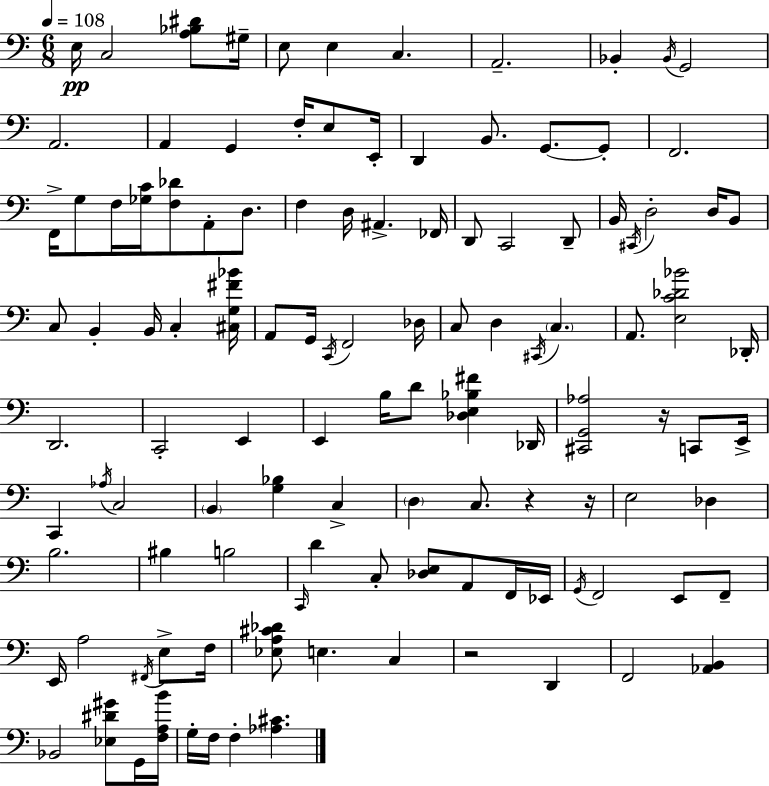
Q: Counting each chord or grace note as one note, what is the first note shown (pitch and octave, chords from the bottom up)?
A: E3